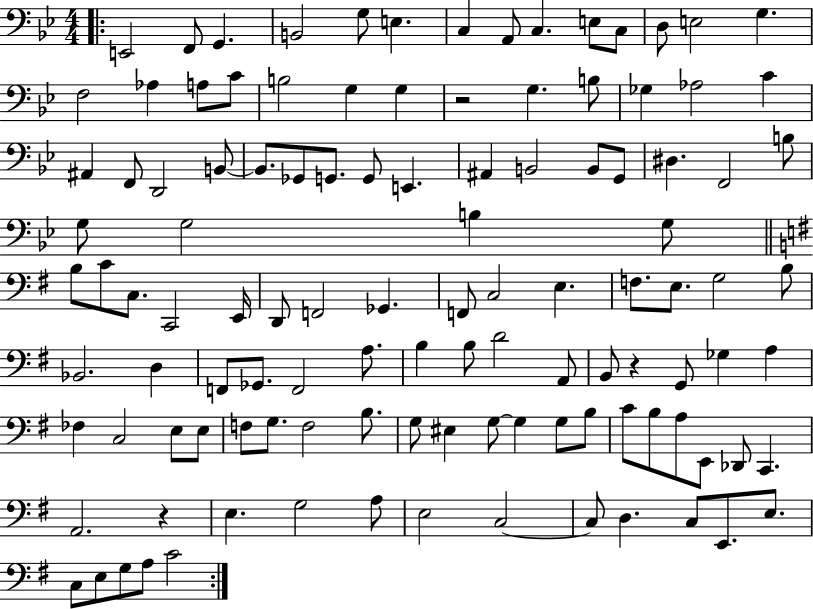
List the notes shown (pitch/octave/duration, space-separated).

E2/h F2/e G2/q. B2/h G3/e E3/q. C3/q A2/e C3/q. E3/e C3/e D3/e E3/h G3/q. F3/h Ab3/q A3/e C4/e B3/h G3/q G3/q R/h G3/q. B3/e Gb3/q Ab3/h C4/q A#2/q F2/e D2/h B2/e B2/e. Gb2/e G2/e. G2/e E2/q. A#2/q B2/h B2/e G2/e D#3/q. F2/h B3/e G3/e G3/h B3/q G3/e B3/e C4/e C3/e. C2/h E2/s D2/e F2/h Gb2/q. F2/e C3/h E3/q. F3/e. E3/e. G3/h B3/e Bb2/h. D3/q F2/e Gb2/e. F2/h A3/e. B3/q B3/e D4/h A2/e B2/e R/q G2/e Gb3/q A3/q Fb3/q C3/h E3/e E3/e F3/e G3/e. F3/h B3/e. G3/e E#3/q G3/e G3/q G3/e B3/e C4/e B3/e A3/e E2/e Db2/e C2/q. A2/h. R/q E3/q. G3/h A3/e E3/h C3/h C3/e D3/q. C3/e E2/e. E3/e. C3/e E3/e G3/e A3/e C4/h